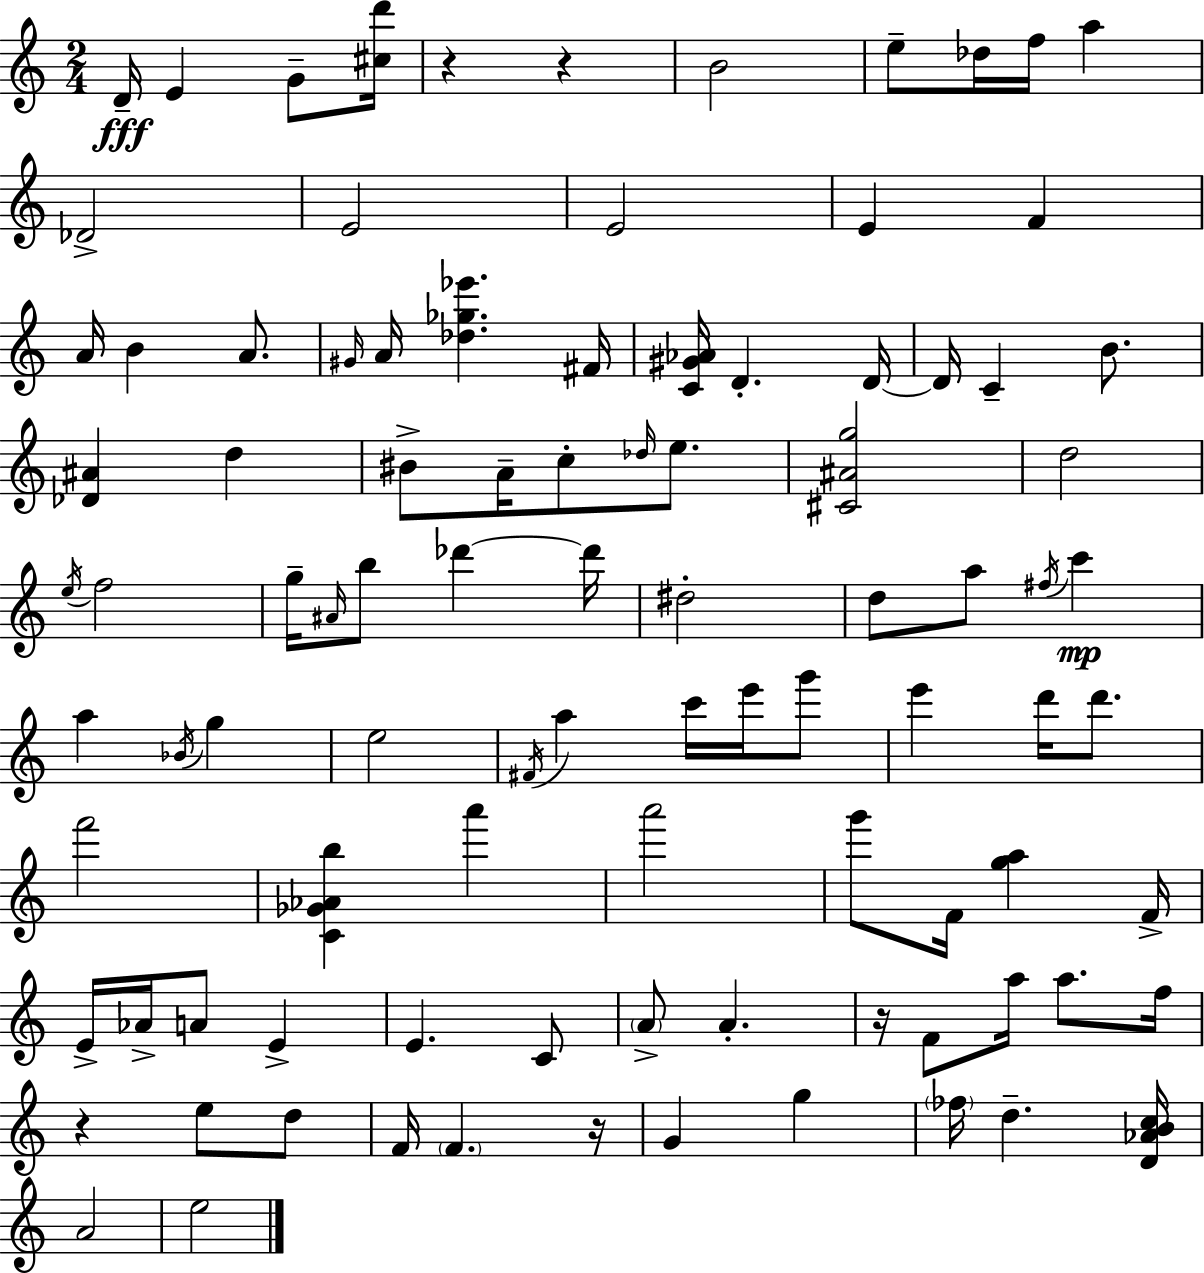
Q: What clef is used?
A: treble